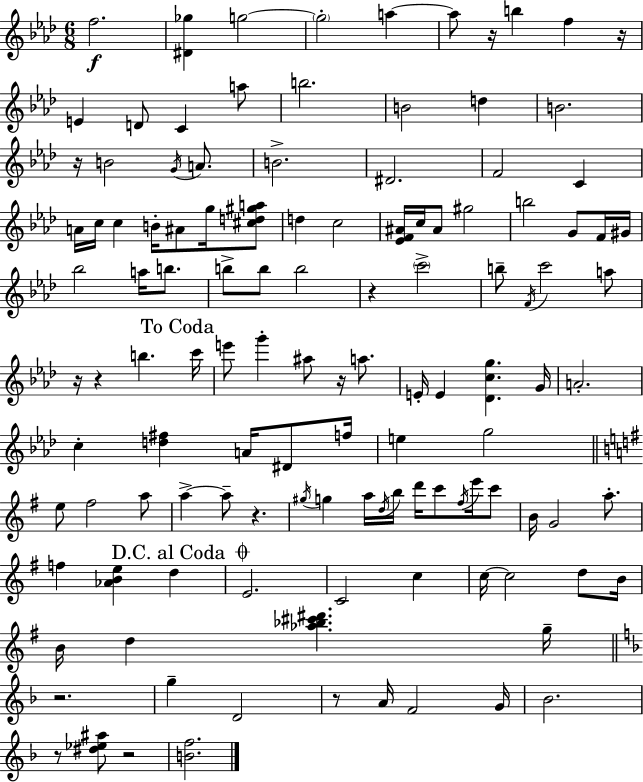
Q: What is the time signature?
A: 6/8